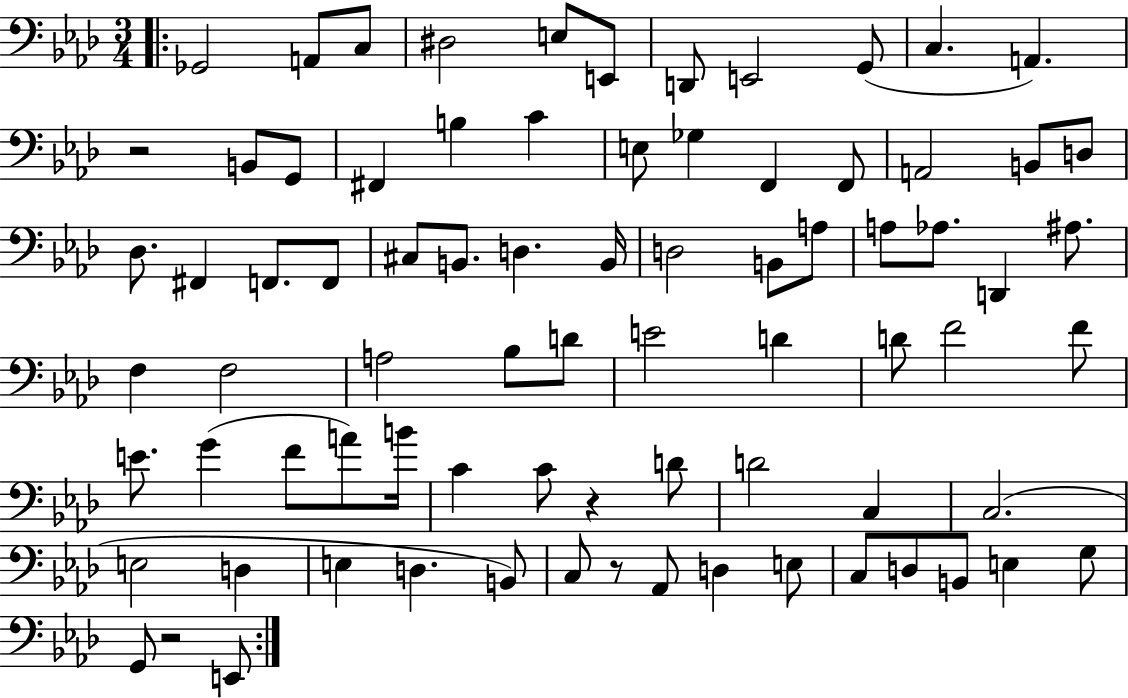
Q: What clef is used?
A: bass